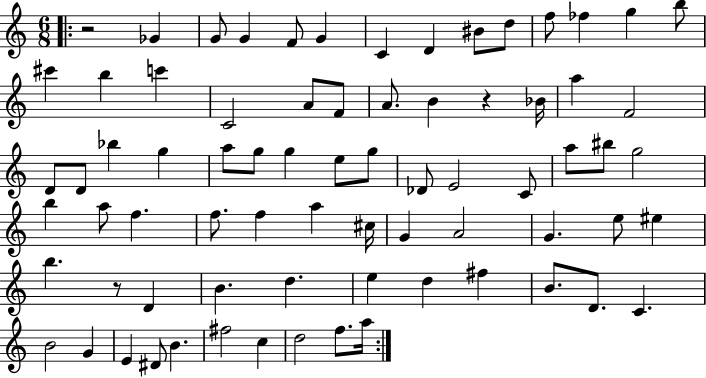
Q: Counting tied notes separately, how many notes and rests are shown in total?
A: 74